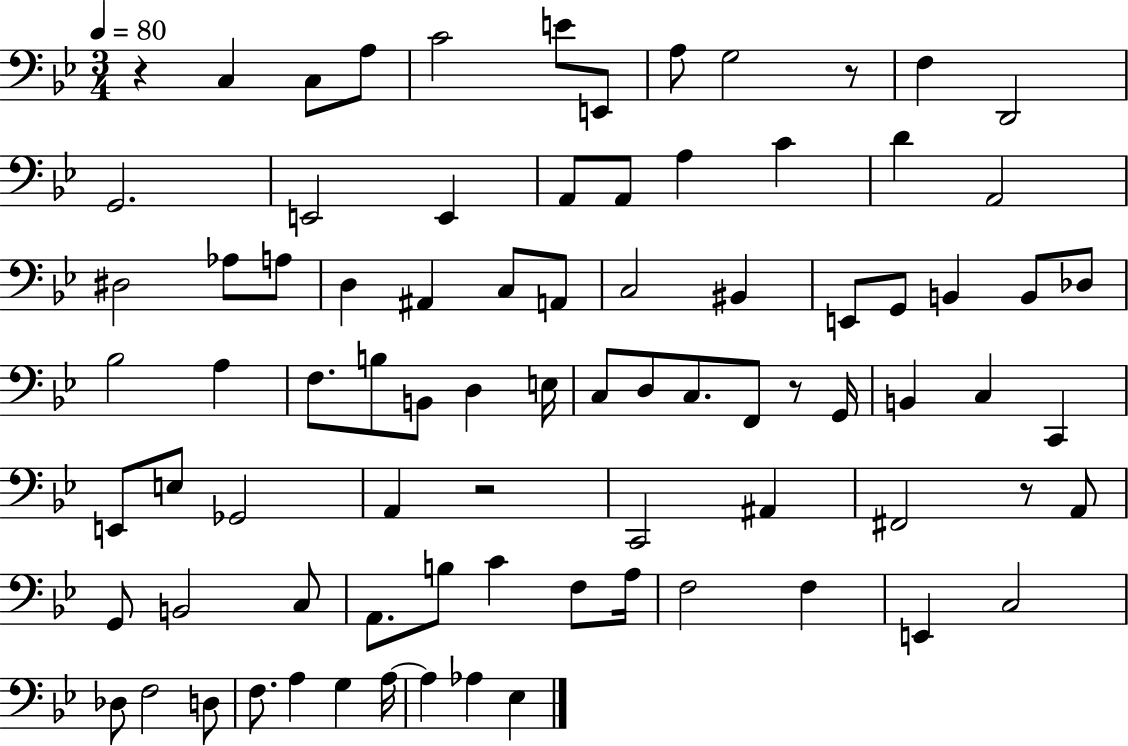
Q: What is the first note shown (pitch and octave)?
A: C3